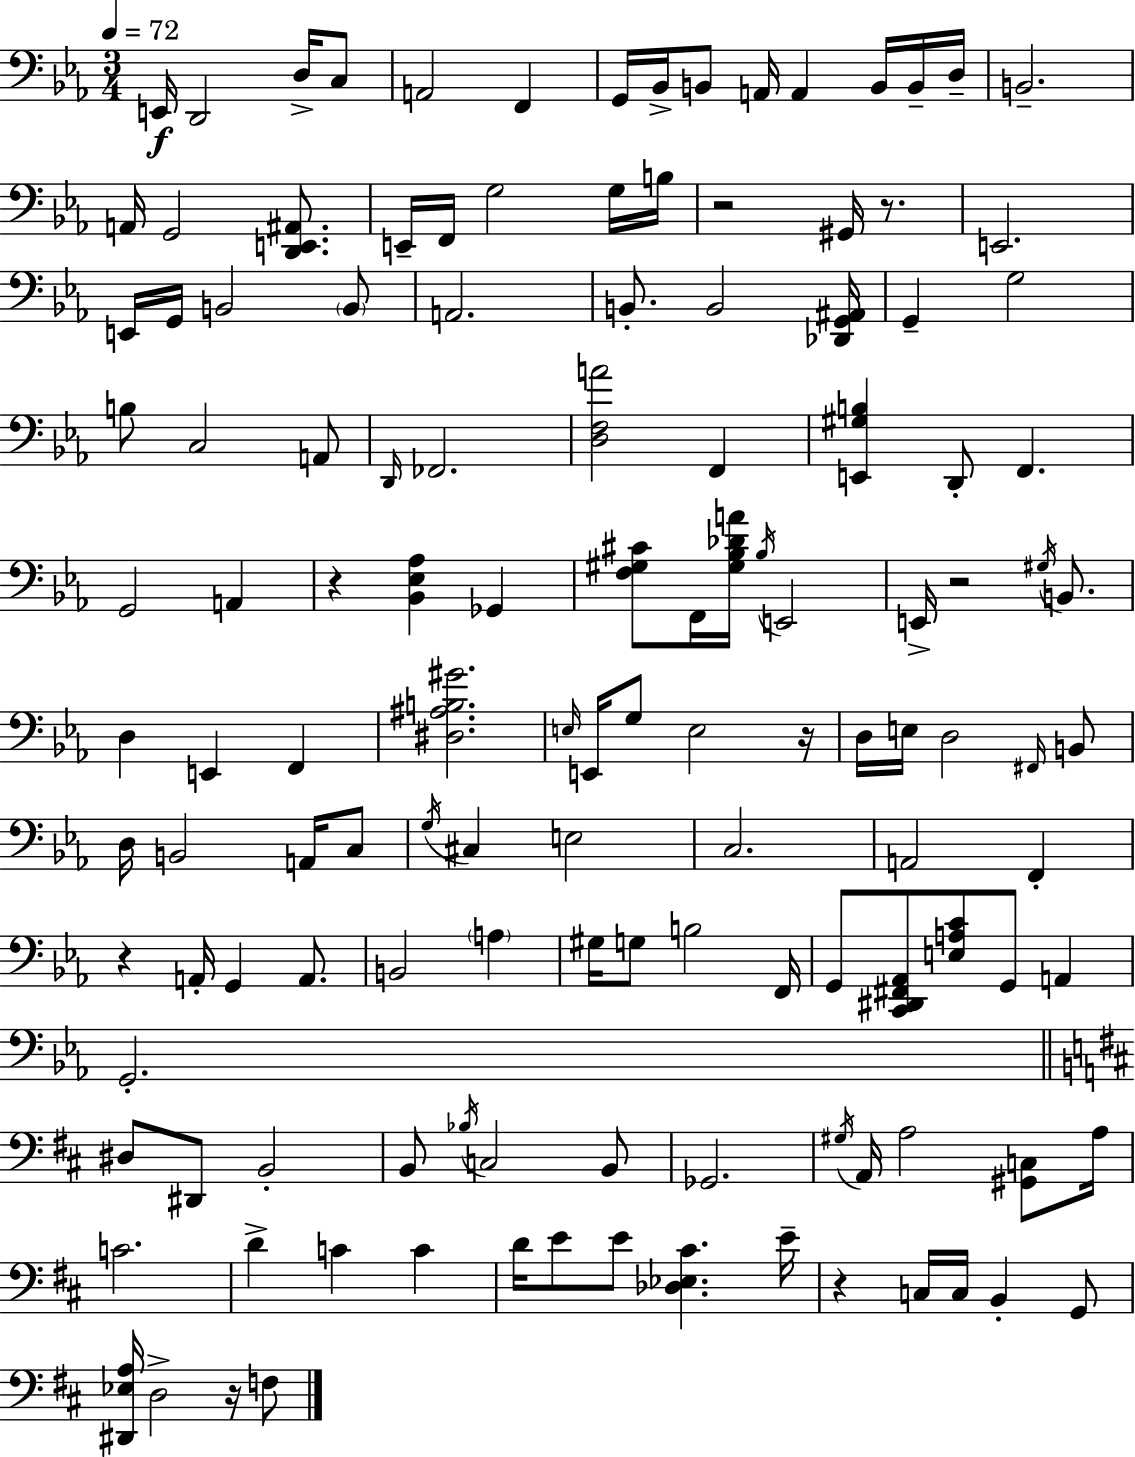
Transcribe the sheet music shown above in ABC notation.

X:1
T:
M:3/4
L:1/8
Q:1/4=72
K:Cm clef=bass
!f!=E,,/2 D,,4 !accent!D,/2 C, | =A,,4 F,,2 | G,,/2 !accent!B,,/2 =B,, =A,,/2 =A,,2 =B,,/2 !tenuto!=B,,/2 !tenuto!D,/2 | !tenuto!=B,,6 |
=A,,/2 G,,4 [D,,=E,,^A,,]3/2 | !tenuto!=E,,/2 F,,/2 G,4 G,/2 =B,/2 | z4 ^G,,/2 z3/2 | =E,,6 |
=E,,/2 G,,/2 =B,,4 =B,, | =A,,6 | .=B,,3/2 =B,,4 [_D,,G,,^A,,]/2 | !tenuto!G,,2 G,4 |
=B, C,4 =A,, | {D,,/2} _F,,6 | [D,F,=A]4 F,,2 | [=E,,^G,=B,]2 .D,, F,,3 |
G,,4 =A,,2 | z2 [B,,E,A,]2 _G,,2 | [F,^G,^C] F,,/2 [^G,B,_D=A]/2 {/B,/2} =E,,4 | !accent!=E,,/2 z4 {/^G,/2} =B,,3/2 |
D,2 =E,,2 F,,2 | [^D,^A,=B,^G]6 | {=E,/2} =E,,/2 G, =E,4 z/2 | D,/2 =E,/2 D,4 {^F,,/2} =B,, |
D,/2 =B,,4 =A,,/2 C, | {/G,/2} ^C,2 =E,4 | C,6 | =A,,4 .F,,2 |
z2 .=A,,/2 G,,2 =A,,3/2 | =B,,4 =A,2 | ^G,/2 =G, =B,4 F,,/2 | G,, [C,,^D,,^F,,A,,] [=E,=A,C] G,, =A,,2 |
.G,,6 ||
K:Bm clef=bass
^D, ^D,, .B,,4 | B,, {/_B,/2} =C,4 =B,, | _G,,6 | {/^G,/2} A,,/2 A,4 [^G,,=C,] A,/2 |
=C6 | !accent!D2 =C2 =C2 | D/2 E E [_D,_E,C]3 !tenuto!=E/2 | z2 =C,/2 =C,/2 .B,,2 G,, |
[^D,,_E,A,]/2 !accent!=D,4 z/2 =F, |]